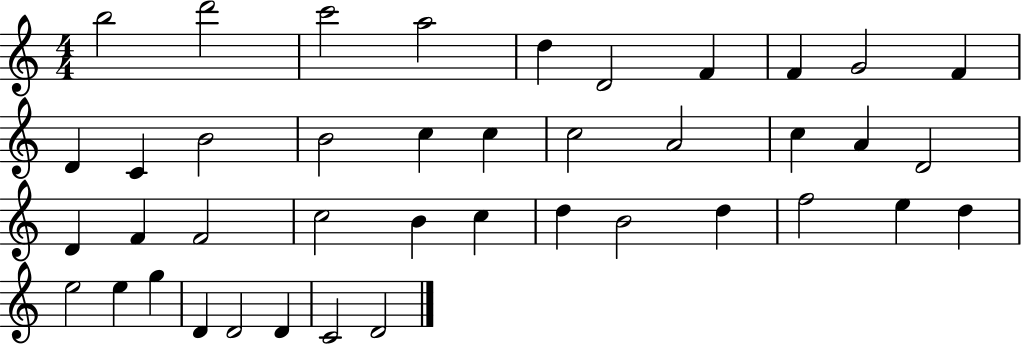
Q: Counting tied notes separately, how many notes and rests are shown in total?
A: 41